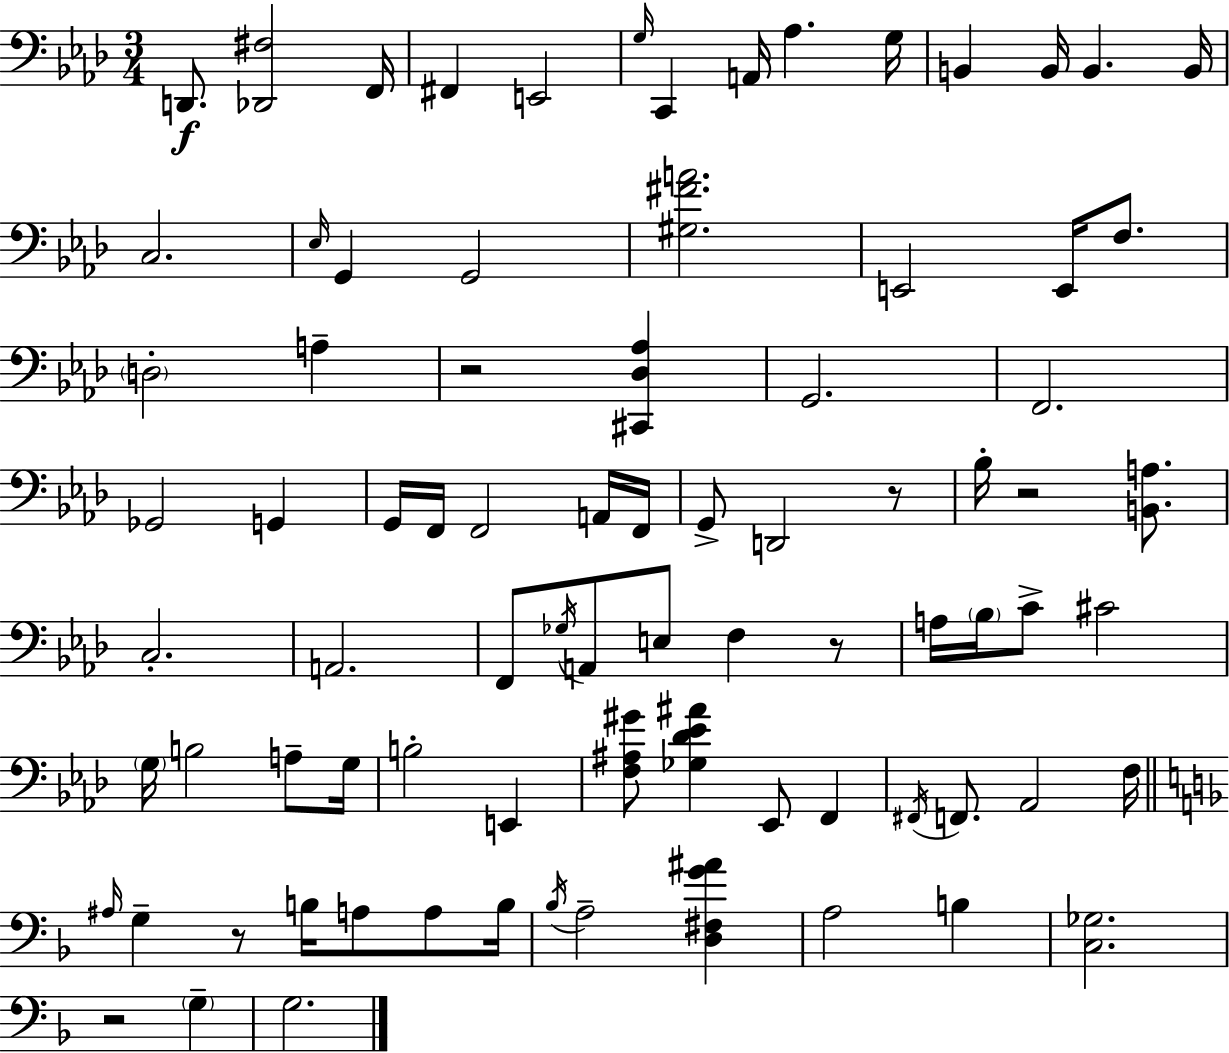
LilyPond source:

{
  \clef bass
  \numericTimeSignature
  \time 3/4
  \key aes \major
  d,8.\f <des, fis>2 f,16 | fis,4 e,2 | \grace { g16 } c,4 a,16 aes4. g16 | b,4 b,16 b,4. b,16 | \break c2. | \grace { ees16 } g,4 g,2 | <gis fis' a'>2. | e,2 e,16 f8. | \break \parenthesize d2-. a4-- | r2 <cis, des aes>4 | g,2. | f,2. | \break ges,2 g,4 | g,16 f,16 f,2 a,16 f,16 | g,8-> d,2 r8 | bes16-. r2 <b, a>8. | \break c2.-. | a,2. | f,8 \acciaccatura { ges16 } a,8 e8 f4 r8 | a16 \parenthesize bes16 c'8-> cis'2 | \break \parenthesize g16 b2 a8-- g16 | b2-. e,4 | <f ais gis'>8 <ges des' ees' ais'>4 ees,8 f,4 | \acciaccatura { fis,16 } f,8. aes,2 f16 | \break \bar "||" \break \key f \major \grace { ais16 } g4-- r8 b16 a8 a8 b16 | \acciaccatura { bes16 } a2-- <d fis g' ais'>4 | a2 b4 | <c ges>2. | \break r2 \parenthesize g4-- | g2. | \bar "|."
}